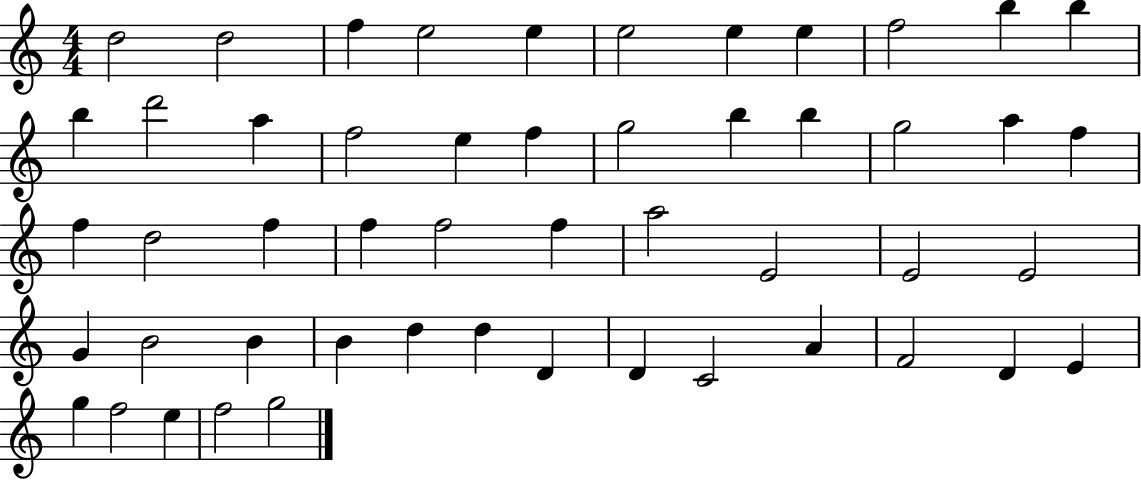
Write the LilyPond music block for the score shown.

{
  \clef treble
  \numericTimeSignature
  \time 4/4
  \key c \major
  d''2 d''2 | f''4 e''2 e''4 | e''2 e''4 e''4 | f''2 b''4 b''4 | \break b''4 d'''2 a''4 | f''2 e''4 f''4 | g''2 b''4 b''4 | g''2 a''4 f''4 | \break f''4 d''2 f''4 | f''4 f''2 f''4 | a''2 e'2 | e'2 e'2 | \break g'4 b'2 b'4 | b'4 d''4 d''4 d'4 | d'4 c'2 a'4 | f'2 d'4 e'4 | \break g''4 f''2 e''4 | f''2 g''2 | \bar "|."
}